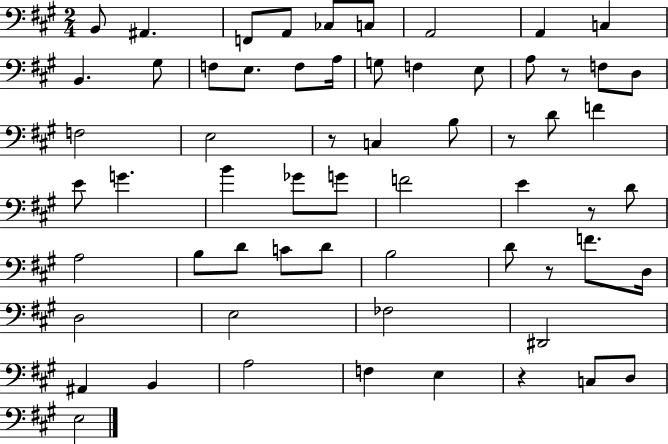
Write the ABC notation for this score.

X:1
T:
M:2/4
L:1/8
K:A clef=bass
B,, ^A,,3 | =F,, A,, _C, =C, | A,,4 | A,,2 =C,2 |
B,,3 G, | =F, E,3/2 =F, A,/2 | =G, =F,2 E, | A, z =F, D, |
=F,4 | E,4 | z =C,2 B, | z D =F2 |
E =G3 | B2 _G =G | =F4 | E2 z D |
A,4 | B, D =C D | B,4 | D z =F3/2 D,/2 |
D,4 | E,4 | _F,4 | ^D,,4 |
^A,,2 B,,2 | A,4 | =F,2 E,2 | z2 =C, D, |
E,4 |]